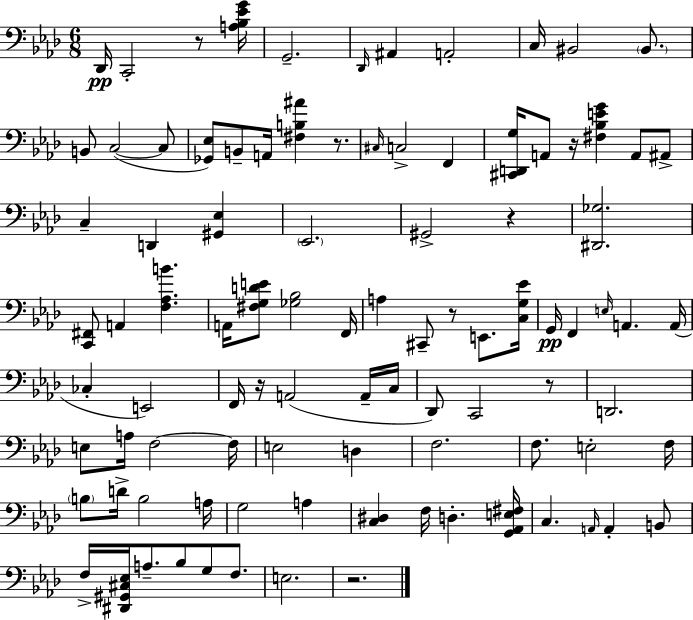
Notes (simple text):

Db2/s C2/h R/e [A3,Bb3,Eb4,G4]/s G2/h. {Db2/s} A#2/q A2/h C3/s B#2/h B#2/e. B2/e C3/h C3/e [Gb2,Eb3]/e B2/e A2/s [F#3,B3,A#4]/q R/e. {C#3/s} C3/h F2/q [C#2,D2,G3]/s A2/e R/s [F#3,Bb3,E4,G4]/q A2/e A#2/e C3/q D2/q [G#2,Eb3]/q Eb2/h. G#2/h R/q [D#2,Gb3]/h. [C2,F#2]/e A2/q [F3,Ab3,B4]/q. A2/s [F#3,G3,D4,E4]/e [Gb3,Bb3]/h F2/s A3/q C#2/e R/e E2/e. [C3,G3,Eb4]/s G2/s F2/q {E3/s} A2/q. A2/s Cb3/q E2/h F2/s R/s A2/h A2/s C3/s Db2/e C2/h R/e D2/h. E3/e A3/s F3/h F3/s E3/h D3/q F3/h. F3/e. E3/h F3/s B3/e D4/s B3/h A3/s G3/h A3/q [C3,D#3]/q F3/s D3/q. [G2,Ab2,E3,F#3]/s C3/q. {A2/s} A2/q B2/e F3/s [D#2,G#2,C#3,Eb3]/s A3/e. Bb3/e G3/e F3/e. E3/h. R/h.